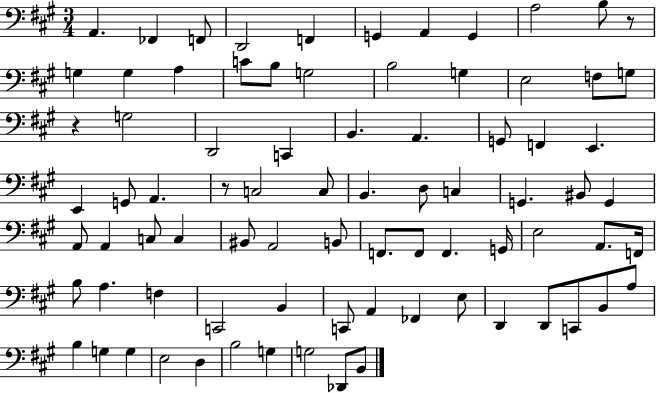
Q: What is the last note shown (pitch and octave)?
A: B2